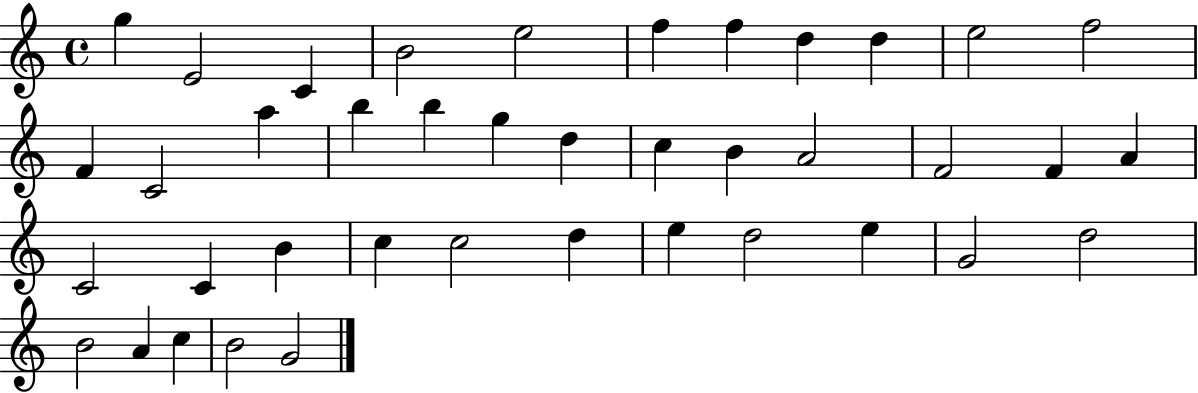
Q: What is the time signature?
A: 4/4